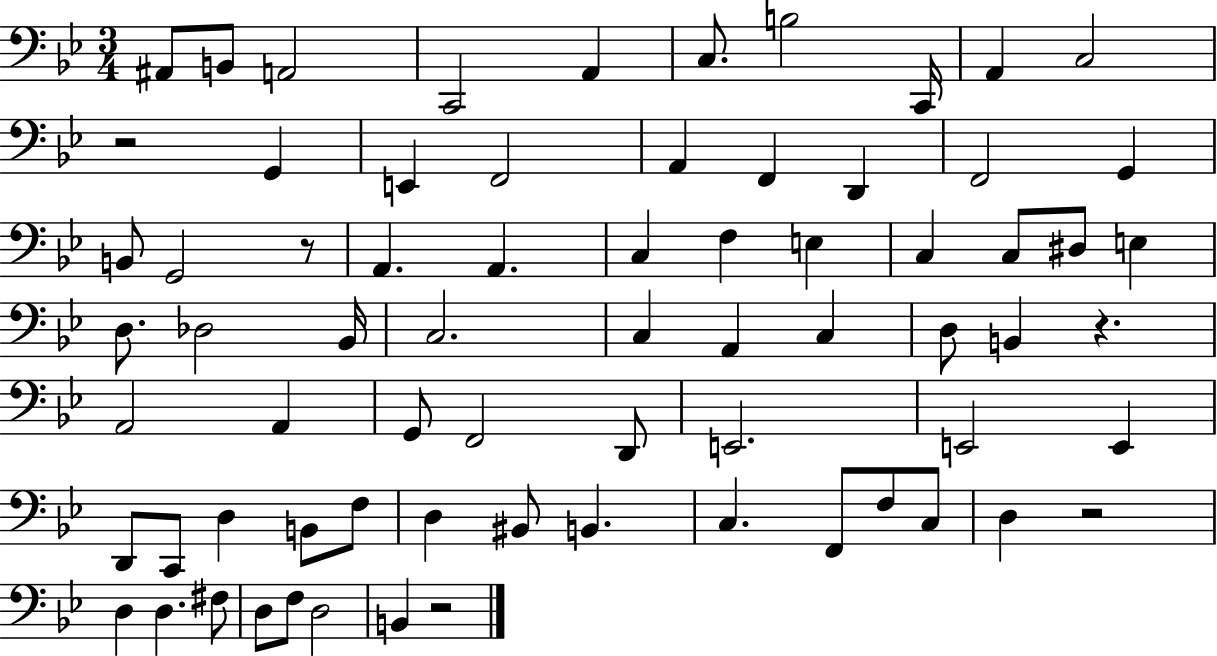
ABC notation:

X:1
T:
M:3/4
L:1/8
K:Bb clef=bass
^A,, =B,, =A,,4 | C,,4 A,,2 | C,3/2 =B,4 C,,/2 | A,,2 C,4 |
z4 G,,2 | =E,,2 F,,4 | A,,2 F,,2 D,,2 | F,,4 G,,2 |
=B,, G,,4 z | A,,3 A,,3 | C,2 F,2 =E,2 | C,2 C, ^D, =E,2 |
D,3/2 _D,4 B,,/2 | C,6 | C,2 A,,2 C,2 | D, =B,,2 z3 |
A,,4 A,,2 | G,, F,,4 D,, | =E,,6 | =E,,4 =E,,2 |
D,, C,, D,2 =B,, F, | D,2 ^B,, =B,,3 | C,3 F,, F, C, | D,2 z4 |
D,2 D,3 ^F, | D, F, D,4 | =B,,2 z4 |]